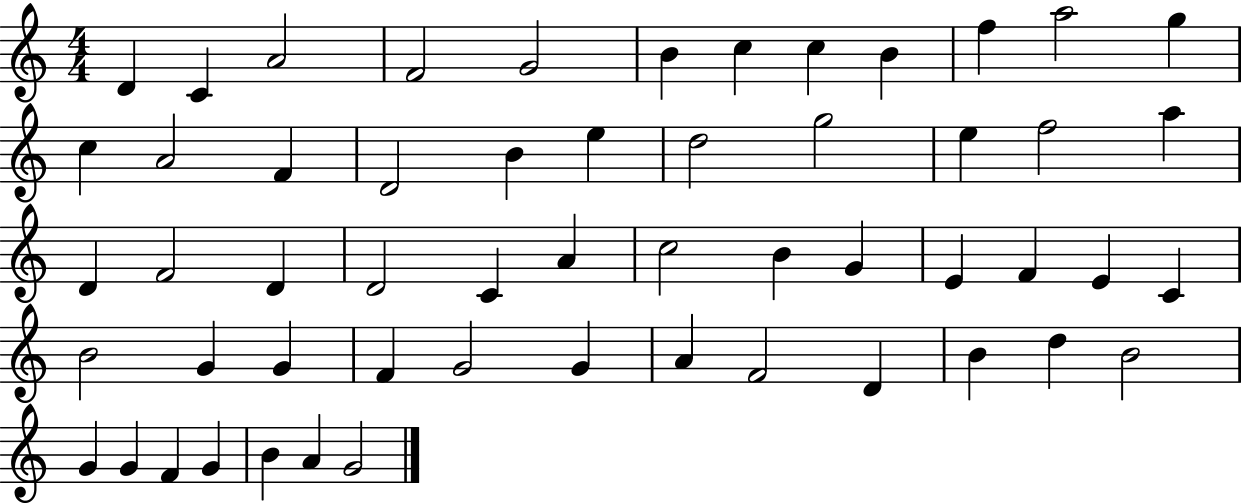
{
  \clef treble
  \numericTimeSignature
  \time 4/4
  \key c \major
  d'4 c'4 a'2 | f'2 g'2 | b'4 c''4 c''4 b'4 | f''4 a''2 g''4 | \break c''4 a'2 f'4 | d'2 b'4 e''4 | d''2 g''2 | e''4 f''2 a''4 | \break d'4 f'2 d'4 | d'2 c'4 a'4 | c''2 b'4 g'4 | e'4 f'4 e'4 c'4 | \break b'2 g'4 g'4 | f'4 g'2 g'4 | a'4 f'2 d'4 | b'4 d''4 b'2 | \break g'4 g'4 f'4 g'4 | b'4 a'4 g'2 | \bar "|."
}